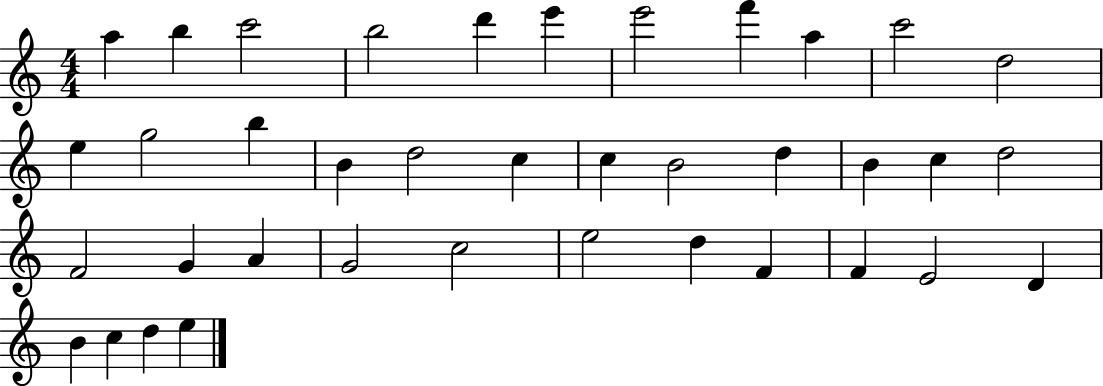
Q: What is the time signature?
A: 4/4